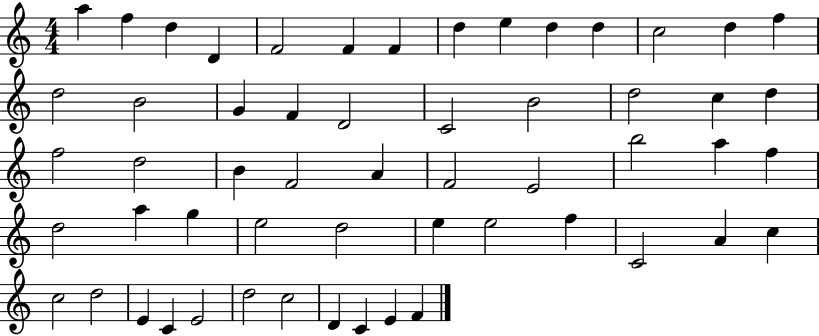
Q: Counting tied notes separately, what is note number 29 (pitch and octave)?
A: A4